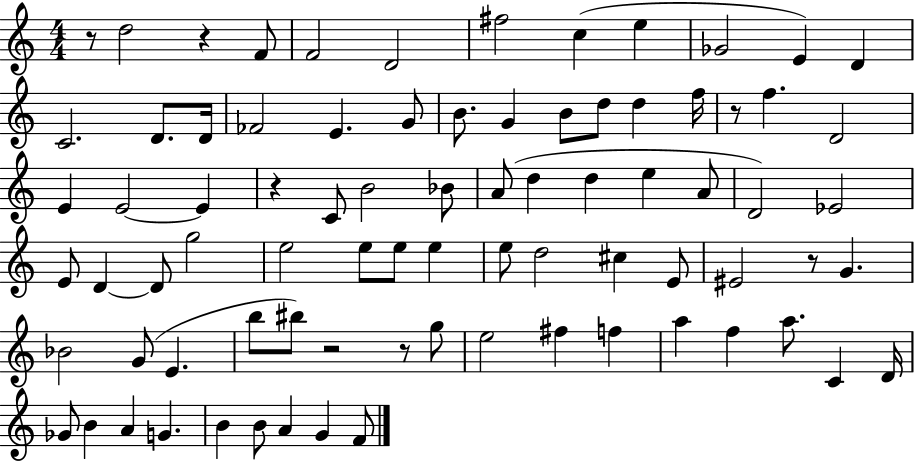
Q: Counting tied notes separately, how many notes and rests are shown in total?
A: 81